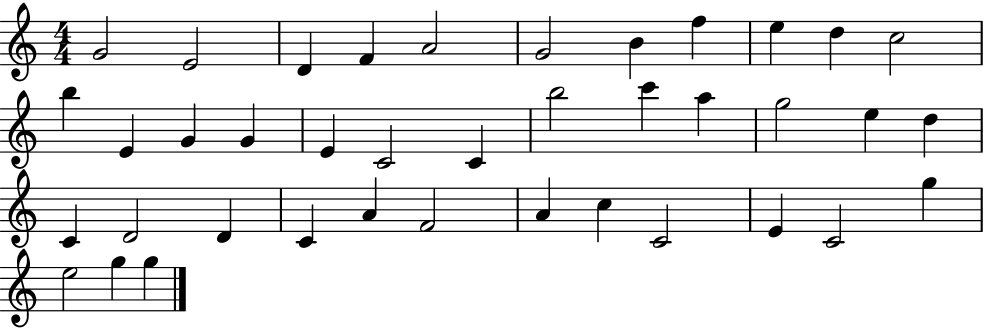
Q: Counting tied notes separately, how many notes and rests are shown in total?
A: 39